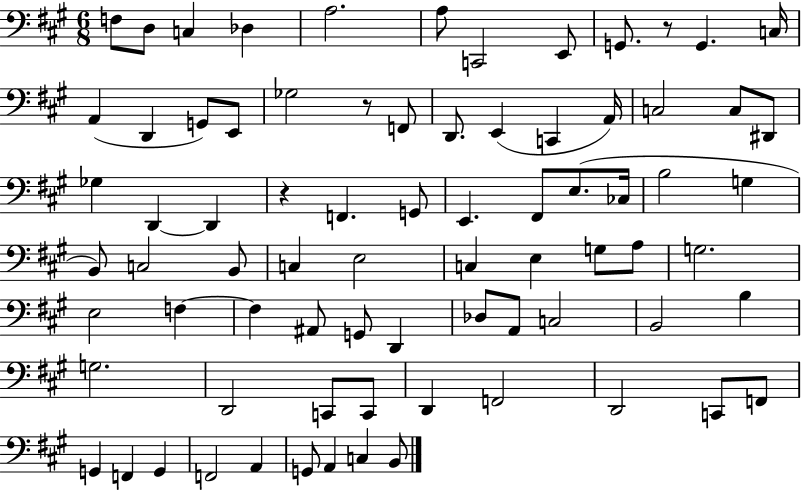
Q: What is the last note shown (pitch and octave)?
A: B2